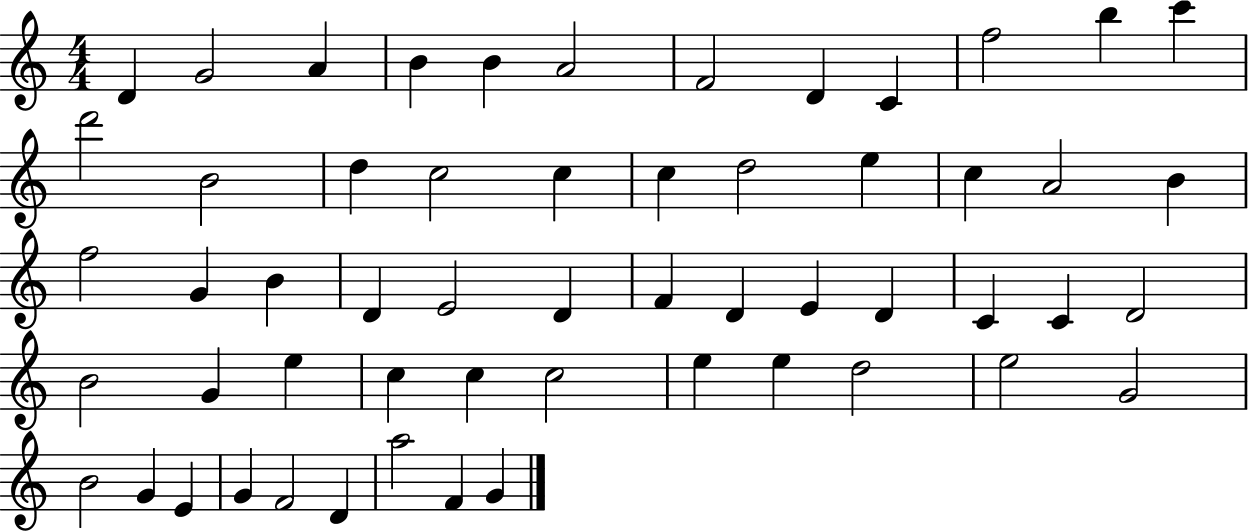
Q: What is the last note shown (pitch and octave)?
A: G4